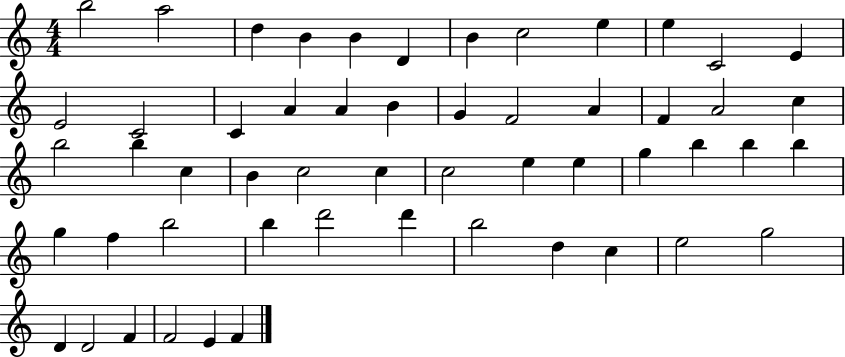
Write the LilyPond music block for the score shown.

{
  \clef treble
  \numericTimeSignature
  \time 4/4
  \key c \major
  b''2 a''2 | d''4 b'4 b'4 d'4 | b'4 c''2 e''4 | e''4 c'2 e'4 | \break e'2 c'2 | c'4 a'4 a'4 b'4 | g'4 f'2 a'4 | f'4 a'2 c''4 | \break b''2 b''4 c''4 | b'4 c''2 c''4 | c''2 e''4 e''4 | g''4 b''4 b''4 b''4 | \break g''4 f''4 b''2 | b''4 d'''2 d'''4 | b''2 d''4 c''4 | e''2 g''2 | \break d'4 d'2 f'4 | f'2 e'4 f'4 | \bar "|."
}